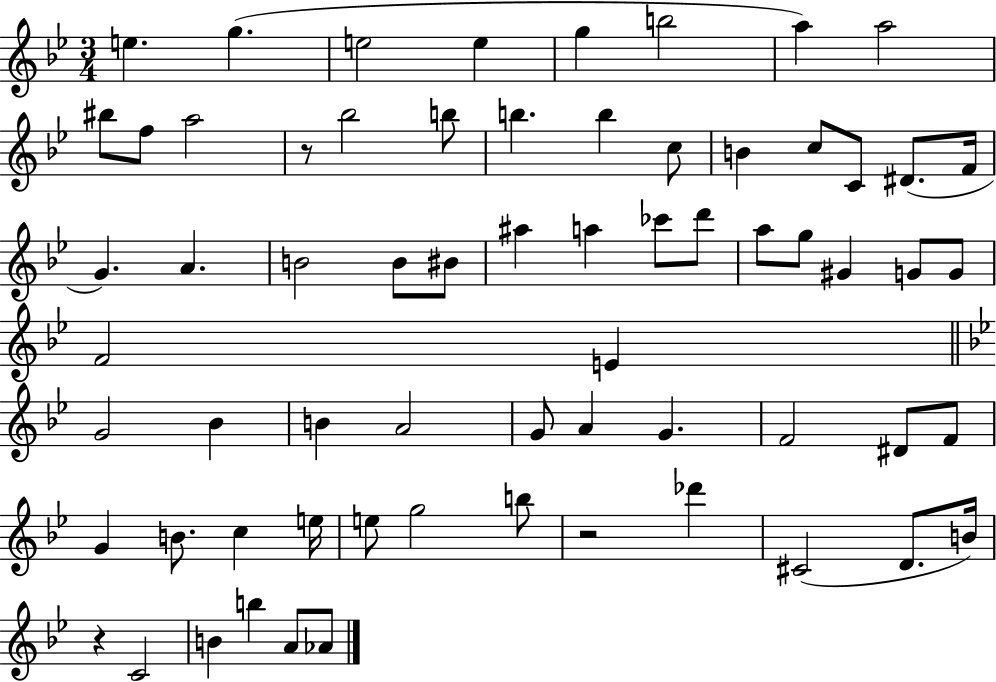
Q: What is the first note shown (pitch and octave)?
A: E5